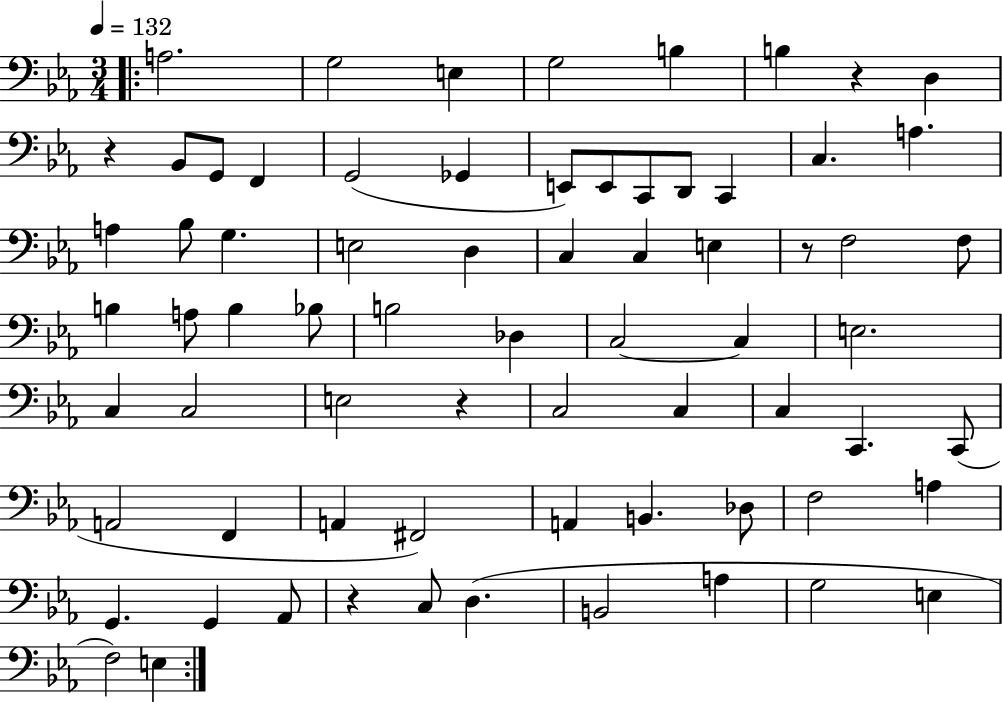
A3/h. G3/h E3/q G3/h B3/q B3/q R/q D3/q R/q Bb2/e G2/e F2/q G2/h Gb2/q E2/e E2/e C2/e D2/e C2/q C3/q. A3/q. A3/q Bb3/e G3/q. E3/h D3/q C3/q C3/q E3/q R/e F3/h F3/e B3/q A3/e B3/q Bb3/e B3/h Db3/q C3/h C3/q E3/h. C3/q C3/h E3/h R/q C3/h C3/q C3/q C2/q. C2/e A2/h F2/q A2/q F#2/h A2/q B2/q. Db3/e F3/h A3/q G2/q. G2/q Ab2/e R/q C3/e D3/q. B2/h A3/q G3/h E3/q F3/h E3/q